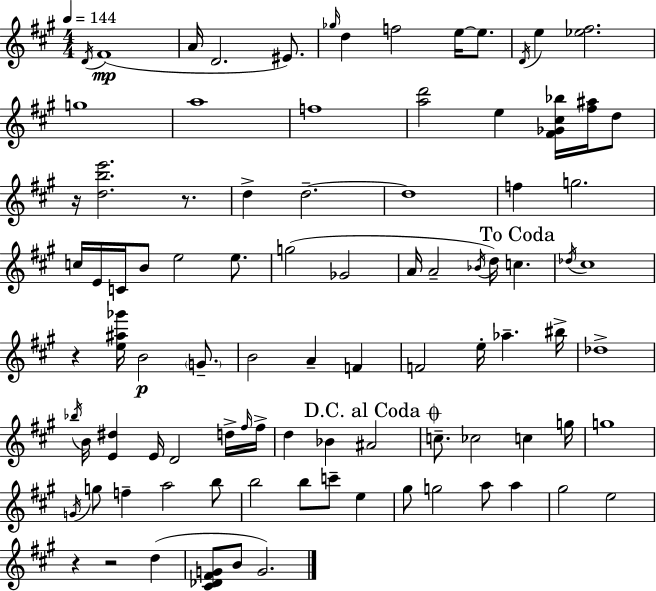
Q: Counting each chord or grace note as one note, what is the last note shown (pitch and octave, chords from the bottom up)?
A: G4